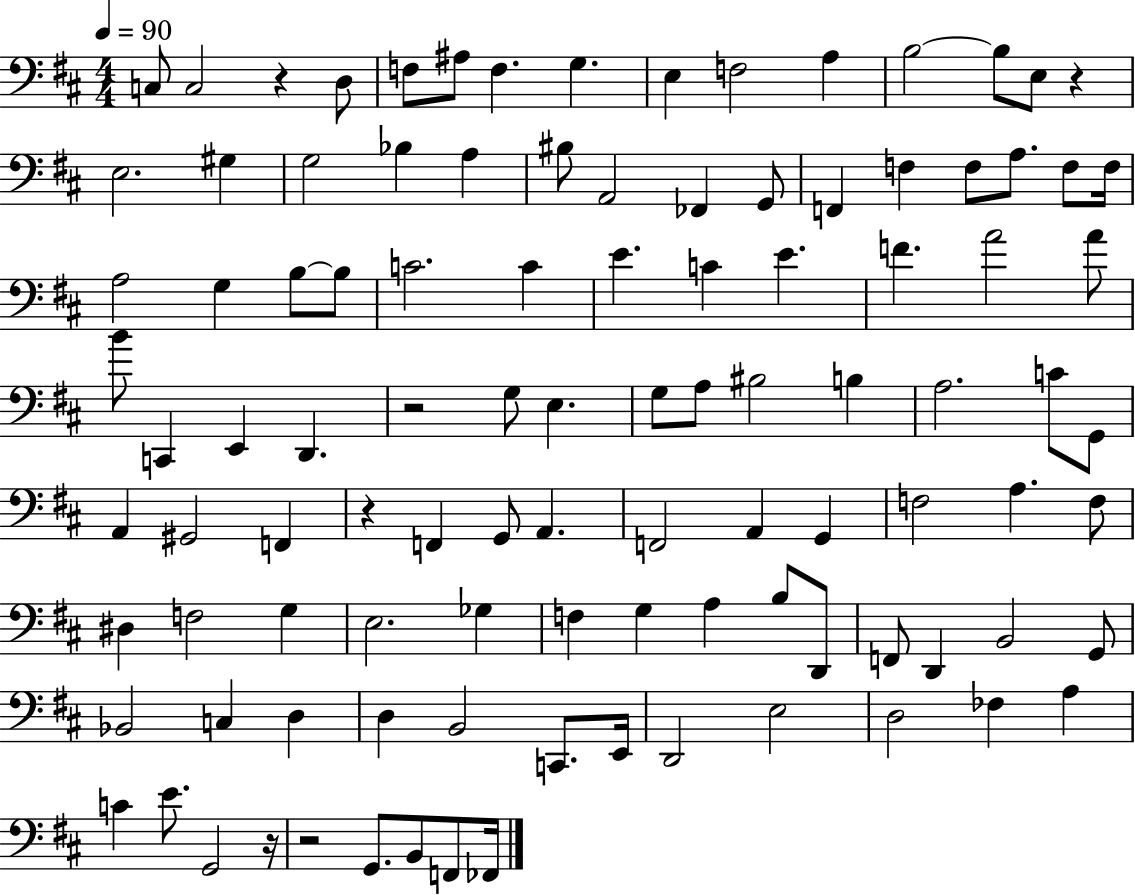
{
  \clef bass
  \numericTimeSignature
  \time 4/4
  \key d \major
  \tempo 4 = 90
  c8 c2 r4 d8 | f8 ais8 f4. g4. | e4 f2 a4 | b2~ b8 e8 r4 | \break e2. gis4 | g2 bes4 a4 | bis8 a,2 fes,4 g,8 | f,4 f4 f8 a8. f8 f16 | \break a2 g4 b8~ b8 | c'2. c'4 | e'4. c'4 e'4. | f'4. a'2 a'8 | \break b'8 c,4 e,4 d,4. | r2 g8 e4. | g8 a8 bis2 b4 | a2. c'8 g,8 | \break a,4 gis,2 f,4 | r4 f,4 g,8 a,4. | f,2 a,4 g,4 | f2 a4. f8 | \break dis4 f2 g4 | e2. ges4 | f4 g4 a4 b8 d,8 | f,8 d,4 b,2 g,8 | \break bes,2 c4 d4 | d4 b,2 c,8. e,16 | d,2 e2 | d2 fes4 a4 | \break c'4 e'8. g,2 r16 | r2 g,8. b,8 f,8 fes,16 | \bar "|."
}